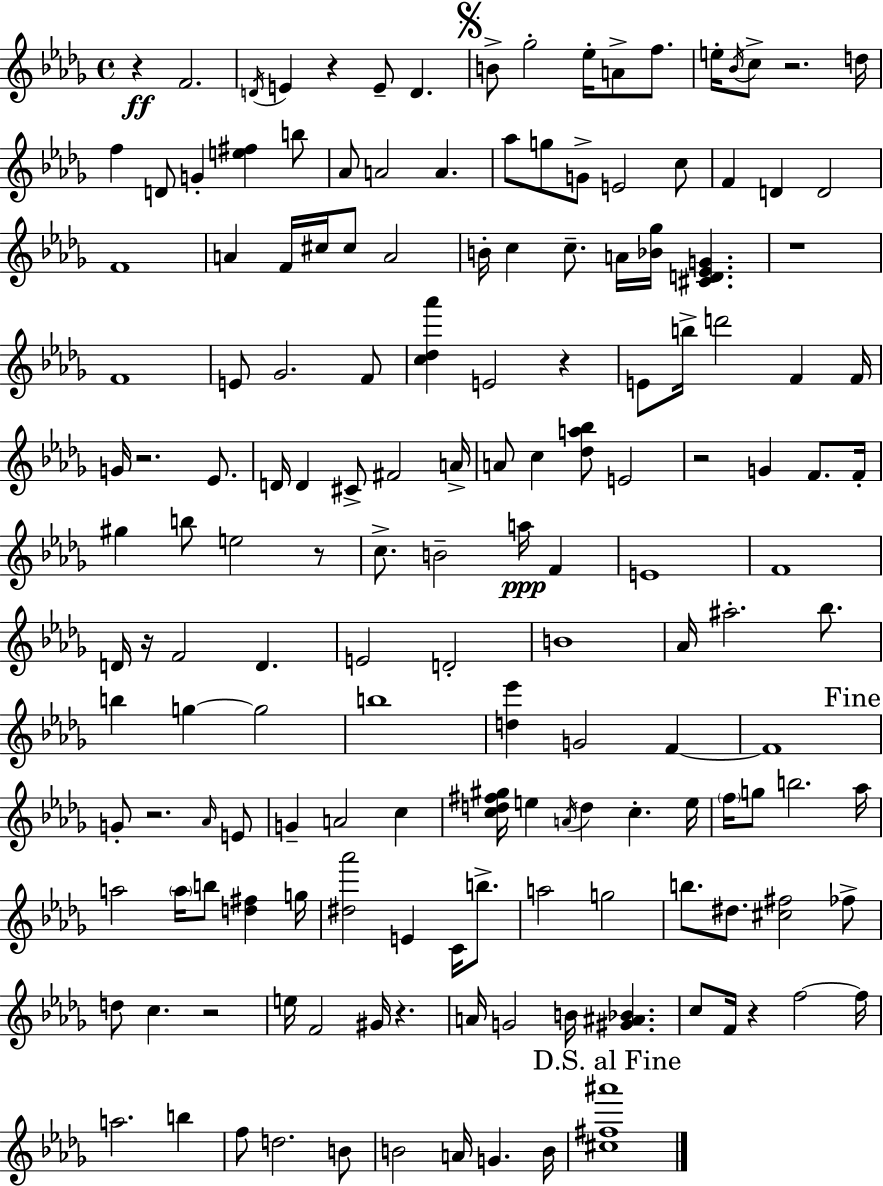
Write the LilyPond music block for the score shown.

{
  \clef treble
  \time 4/4
  \defaultTimeSignature
  \key bes \minor
  r4\ff f'2. | \acciaccatura { d'16 } e'4 r4 e'8-- d'4. | \mark \markup { \musicglyph "scripts.segno" } b'8-> ges''2-. ees''16-. a'8-> f''8. | e''16-. \acciaccatura { bes'16 } c''8-> r2. d''16 | \break f''4 d'8 g'4-. <e'' fis''>4 b''8 | aes'8 a'2 a'4. | aes''8 g''8 g'8-> e'2 c''8 | f'4 d'4 d'2 | \break f'1 | a'4 f'16 cis''16 cis''8 a'2 | b'16-. c''4 c''8.-- a'16 <bes' ges''>16 <cis' d' ees' g'>4. | r1 | \break f'1 | e'8 ges'2. f'8 | <c'' des'' aes'''>4 e'2 r4 | e'8 b''16-> d'''2 f'4 f'16 | \break g'16 r2. ees'8. | d'16 d'4 cis'8-> fis'2 a'16-> | a'8 c''4 <des'' a'' bes''>8 e'2 | r2 g'4 f'8. f'16-. | \break gis''4 b''8 e''2 r8 | c''8.-> b'2-- a''16\ppp f'4 | e'1 | f'1 | \break d'16 r16 f'2 d'4. | e'2 d'2-. | b'1 | aes'16 ais''2.-. bes''8. | \break b''4 g''4~ g''2 | b''1 | <d'' ees'''>4 g'2 f'4~ | f'1 | \break \once \override Score.RehearsalMark.break-visibility = #begin-of-line-invisible \once \override Score.RehearsalMark.self-alignment-X = #RIGHT \mark "Fine" g'8-. r2. \grace { aes'16 } e'8 | g'4-- a'2 c''4 | <c'' d'' fis'' gis''>16 e''4 \acciaccatura { a'16 } d''4 c''4.-. e''16 | \parenthesize f''16 g''8 b''2. aes''16 | \break a''2 \parenthesize a''16 b''8 <d'' fis''>4 g''16 | <dis'' aes'''>2 e'4 c'16 b''8.-> | a''2 g''2 | b''8. dis''8. <cis'' fis''>2 fes''8-> | \break d''8 c''4. r2 | e''16 f'2 gis'16 r4. | a'16 g'2 b'16 <gis' ais' bes'>4. | c''8 f'16 r4 f''2~ f''16 | \break a''2. b''4 | f''8 d''2. b'8 | b'2 a'16 g'4. b'16 | <cis'' fis'' ais'''>1 | \break \once \override Score.RehearsalMark.break-visibility = #begin-of-line-invisible \once \override Score.RehearsalMark.self-alignment-X = #RIGHT \mark "D.S. al Fine" \bar "|."
}